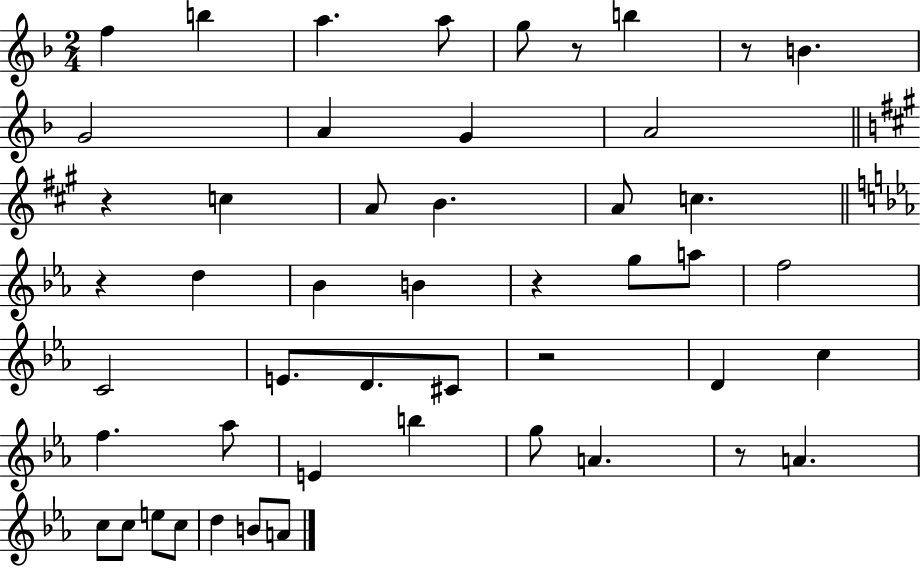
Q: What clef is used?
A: treble